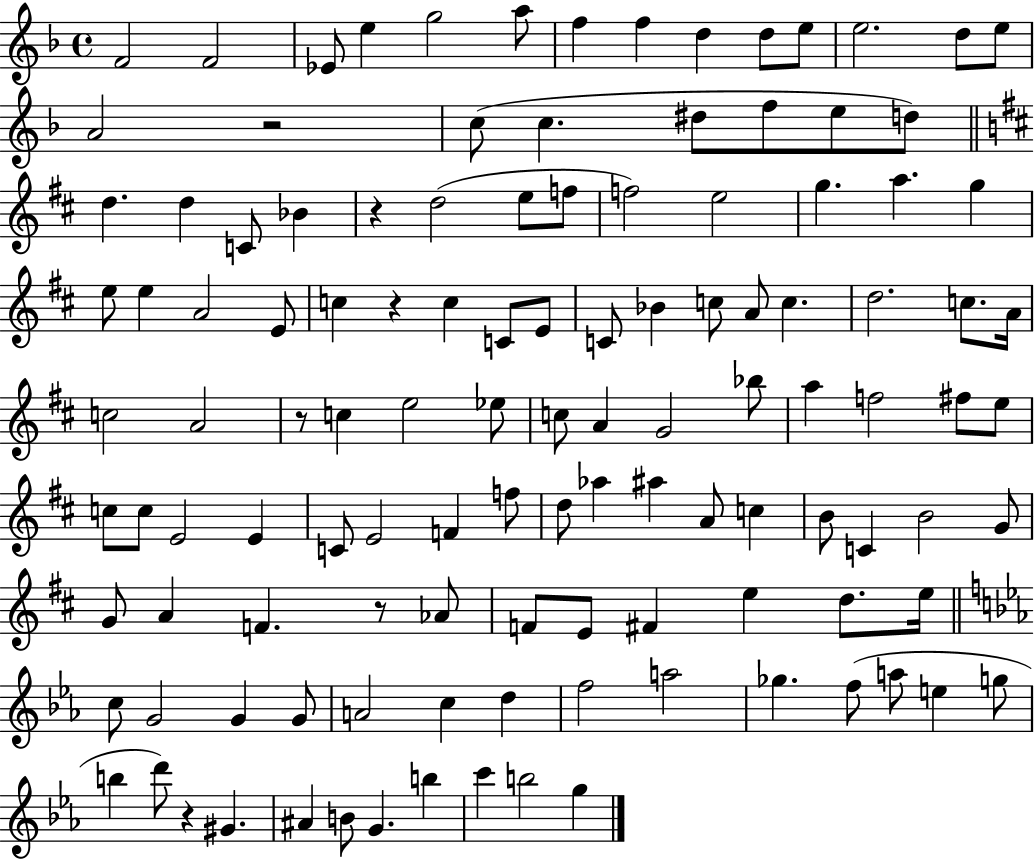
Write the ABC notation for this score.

X:1
T:
M:C
L:1/8
K:F
F4 F4 | _E =e2 g4 a | f2 f2 d2 d e | e6 d e |
A4 z4 | (c c3 ^d f e =d) ||
K:D
d3 d2 =C _B2 | z2 (d4 e =f | =f4) e4 | g3 a3 g2 |
e e2 A4 E | =c2 z2 =c2 =C E | =C _B2 =c A =c3 | d6 =c3/2 A/2 |
=c4 A4 | z =c2 e4 _e | =c A2 G4 _b | a2 =f4 ^f e |
=c =c E4 E2 | =C E4 =F2 =f | d _a2 ^a2 =A =c2 | B =C2 B4 G |
G A2 =F3 z _A | =F E ^F2 e2 d3/2 e/2 ||
K:Cm
c G4 G2 G | =A4 c2 d2 | f4 =a4 | _g3 (f =a =e2 =g |
=b2 d') z2 ^G3 | ^A2 =B G3 =b2 | c'2 =b4 g2 |]